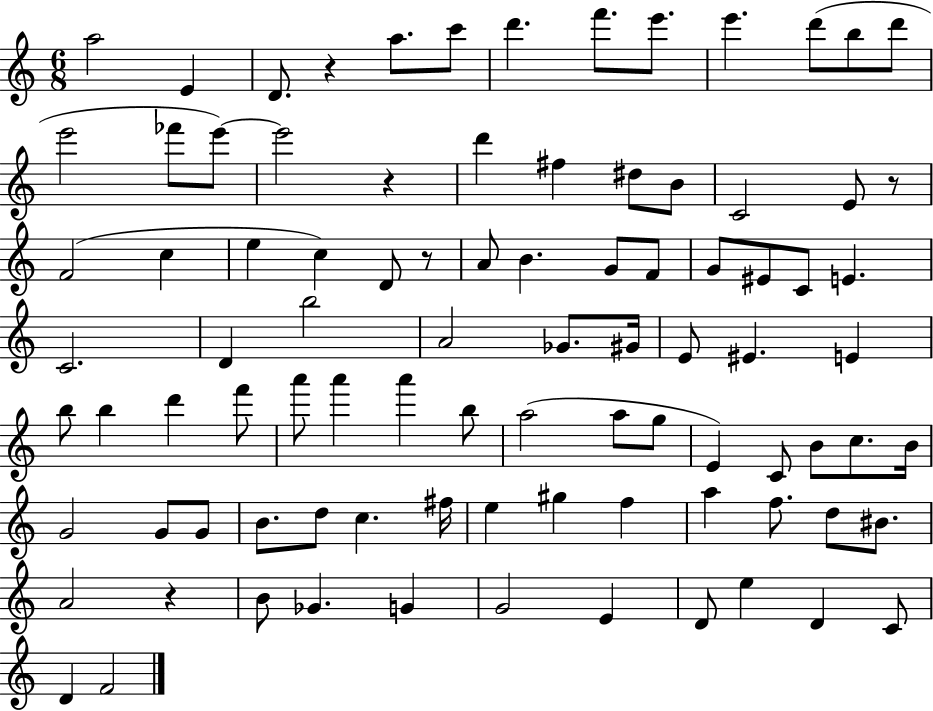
A5/h E4/q D4/e. R/q A5/e. C6/e D6/q. F6/e. E6/e. E6/q. D6/e B5/e D6/e E6/h Fb6/e E6/e E6/h R/q D6/q F#5/q D#5/e B4/e C4/h E4/e R/e F4/h C5/q E5/q C5/q D4/e R/e A4/e B4/q. G4/e F4/e G4/e E#4/e C4/e E4/q. C4/h. D4/q B5/h A4/h Gb4/e. G#4/s E4/e E#4/q. E4/q B5/e B5/q D6/q F6/e A6/e A6/q A6/q B5/e A5/h A5/e G5/e E4/q C4/e B4/e C5/e. B4/s G4/h G4/e G4/e B4/e. D5/e C5/q. F#5/s E5/q G#5/q F5/q A5/q F5/e. D5/e B#4/e. A4/h R/q B4/e Gb4/q. G4/q G4/h E4/q D4/e E5/q D4/q C4/e D4/q F4/h